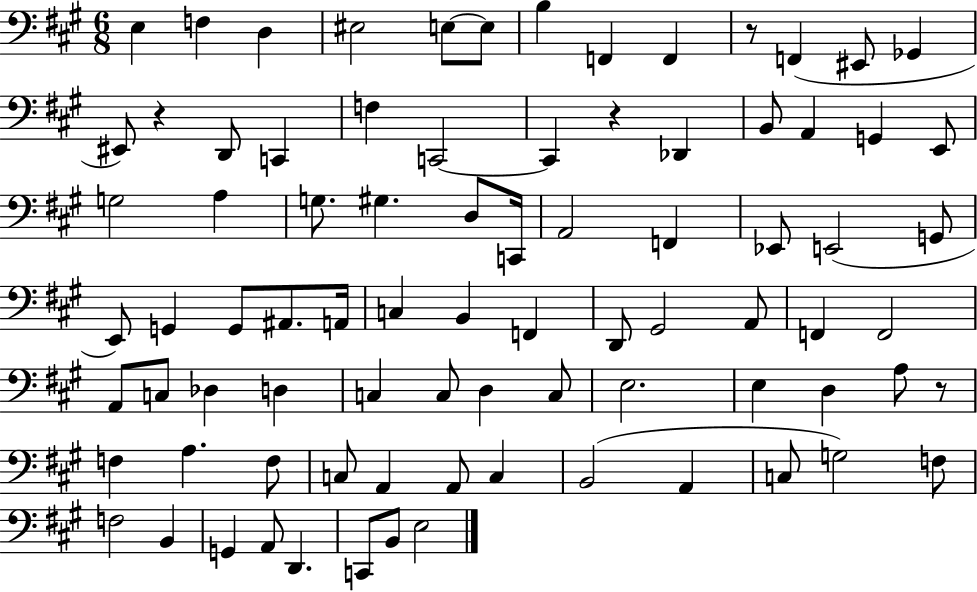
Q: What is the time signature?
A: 6/8